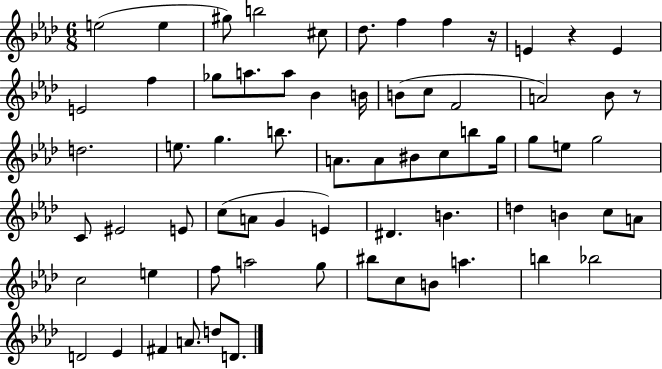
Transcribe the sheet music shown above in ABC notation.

X:1
T:
M:6/8
L:1/8
K:Ab
(=e4 =e2 | ^g) =b4 ^c | d3/2 f2 f2 z/2 | =E2 z2 =E2 |
=E4 f2 | _g =a3/2 =a B2 =B/2 | (=B c F4 | =A4) B z |
=d6 | =e3/2 g3 =b3/2 | =A3/2 =A ^B c =b g/2 | g =e g4 |
C ^E4 =E | (c =A G2 =E2) | ^D3 =B3 | =d2 =B2 c =A |
c4 =e2 | f =a4 g | ^b c =B =a3 | =b2 _b4 |
=D4 E2 | ^F2 =A3/2 =d =D3/2 |]